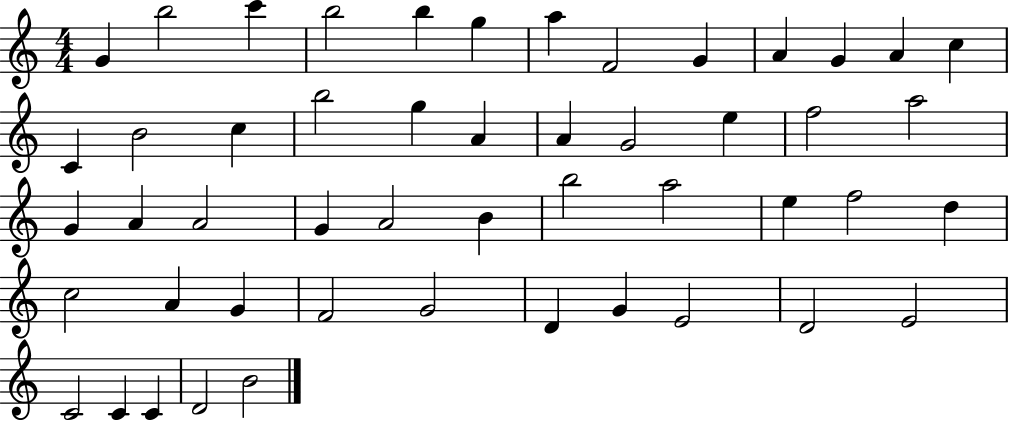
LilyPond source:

{
  \clef treble
  \numericTimeSignature
  \time 4/4
  \key c \major
  g'4 b''2 c'''4 | b''2 b''4 g''4 | a''4 f'2 g'4 | a'4 g'4 a'4 c''4 | \break c'4 b'2 c''4 | b''2 g''4 a'4 | a'4 g'2 e''4 | f''2 a''2 | \break g'4 a'4 a'2 | g'4 a'2 b'4 | b''2 a''2 | e''4 f''2 d''4 | \break c''2 a'4 g'4 | f'2 g'2 | d'4 g'4 e'2 | d'2 e'2 | \break c'2 c'4 c'4 | d'2 b'2 | \bar "|."
}